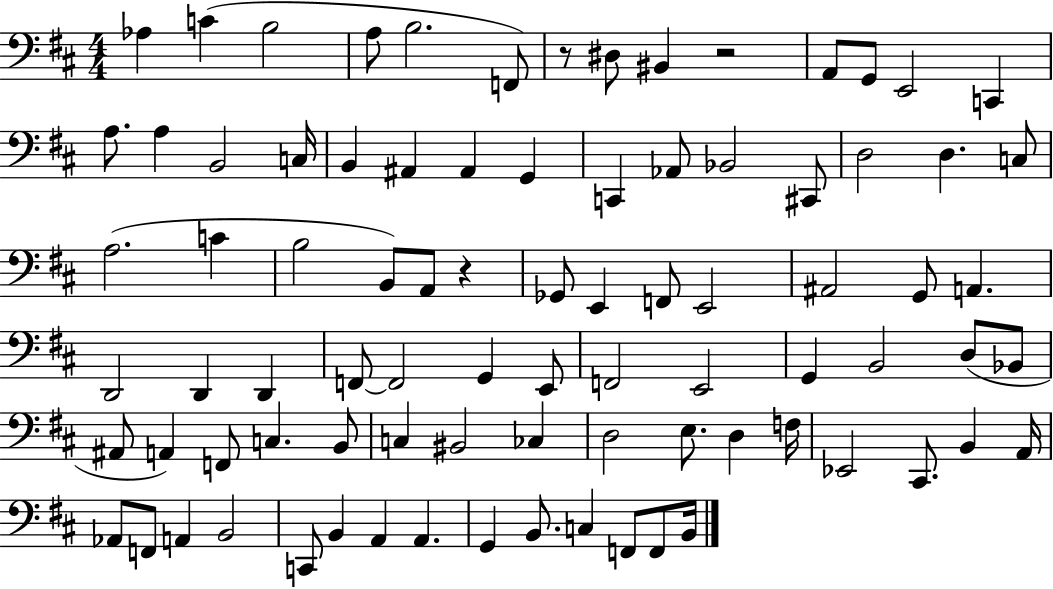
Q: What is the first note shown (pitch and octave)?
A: Ab3